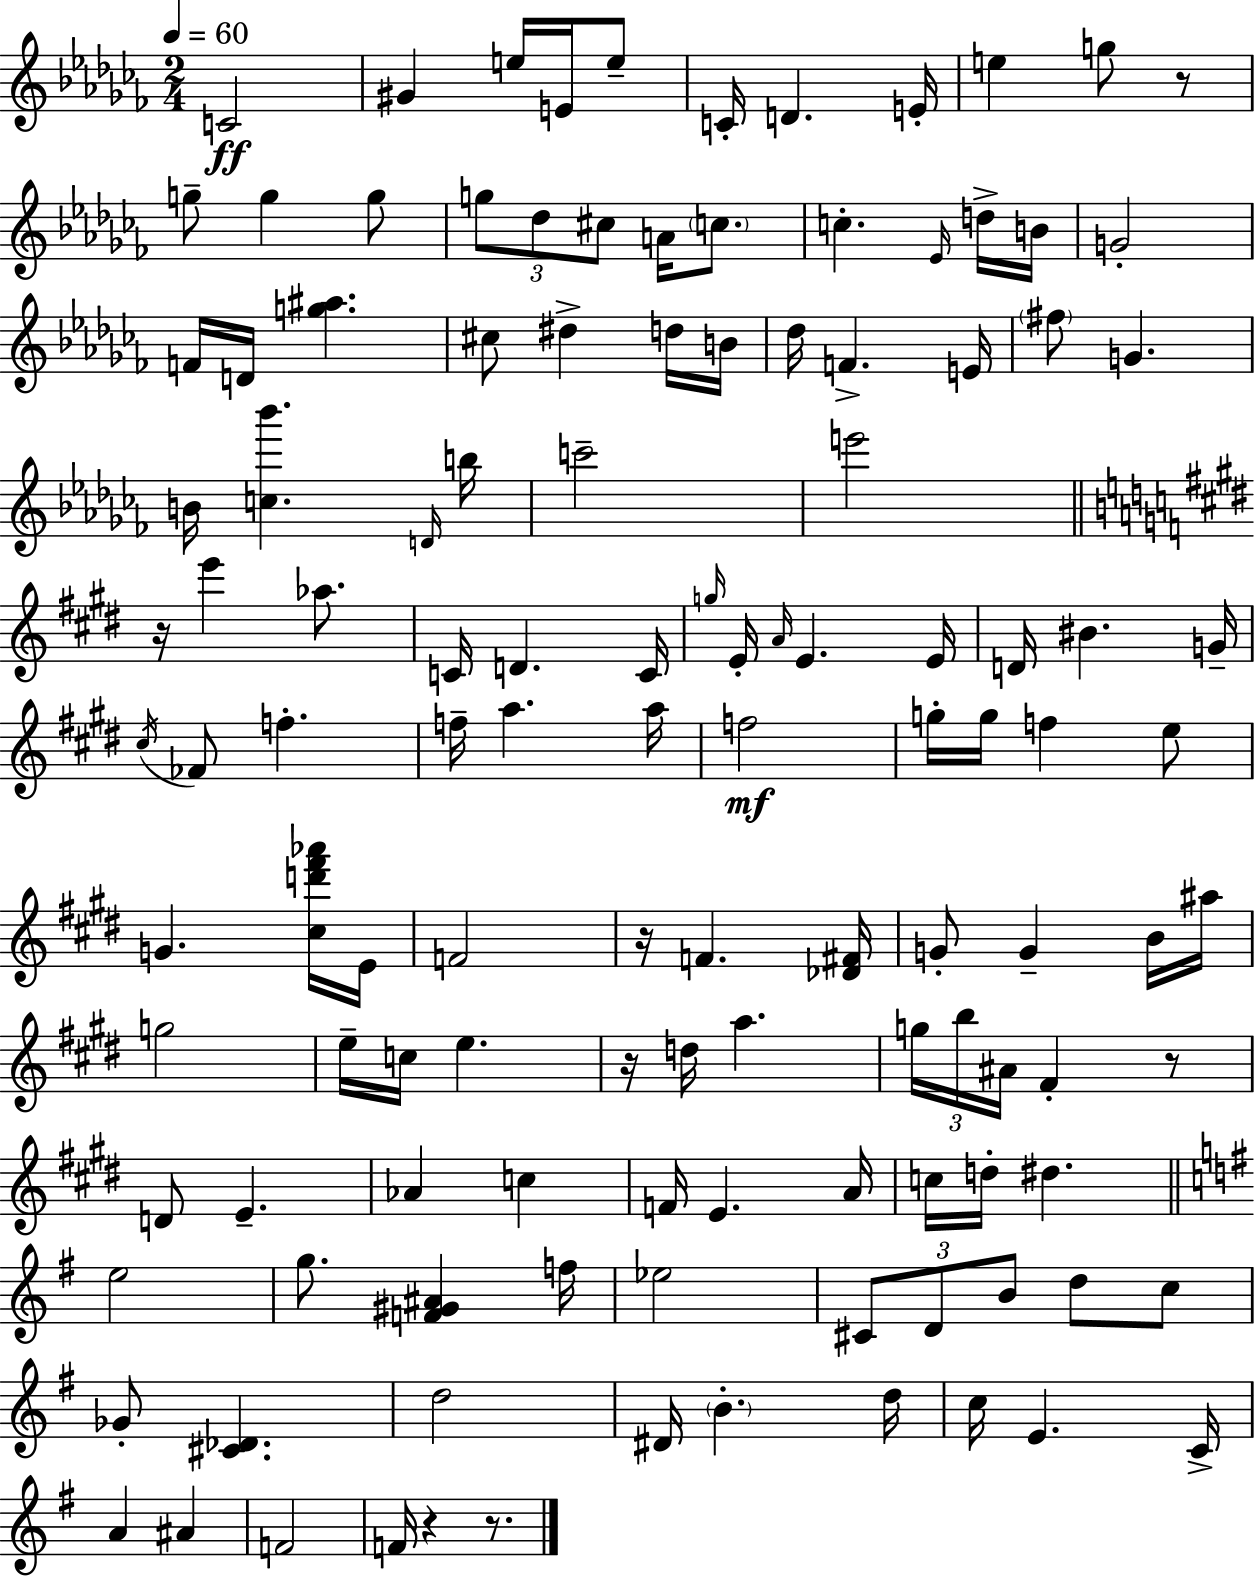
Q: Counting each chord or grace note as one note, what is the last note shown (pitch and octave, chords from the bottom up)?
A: F4